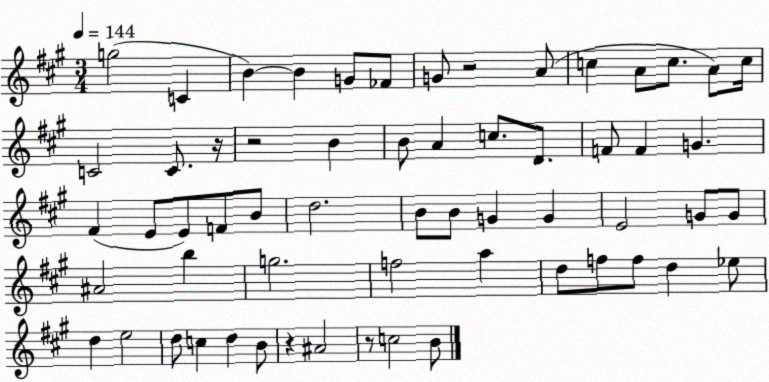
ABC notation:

X:1
T:
M:3/4
L:1/8
Q:1/4=144
K:A
(=g4 =C2 | B2-) B2 =G _F | =G z4 (A | =c2 A =c3/2 A) =c/2 |
=C4 =C3/2 z/2 | z4 B2 | B A2 =c3/2 D3/2 | =F =F2 =G3 |
(F2 E E) =F B | d6 | B B =G2 =G2 | E4 =G =G |
^A4 b2 | =g6 | =f4 a2 | d =f =f d2 _e |
d2 e4 | d =c2 d2 B | z2 ^A4 | z =c4 B |]